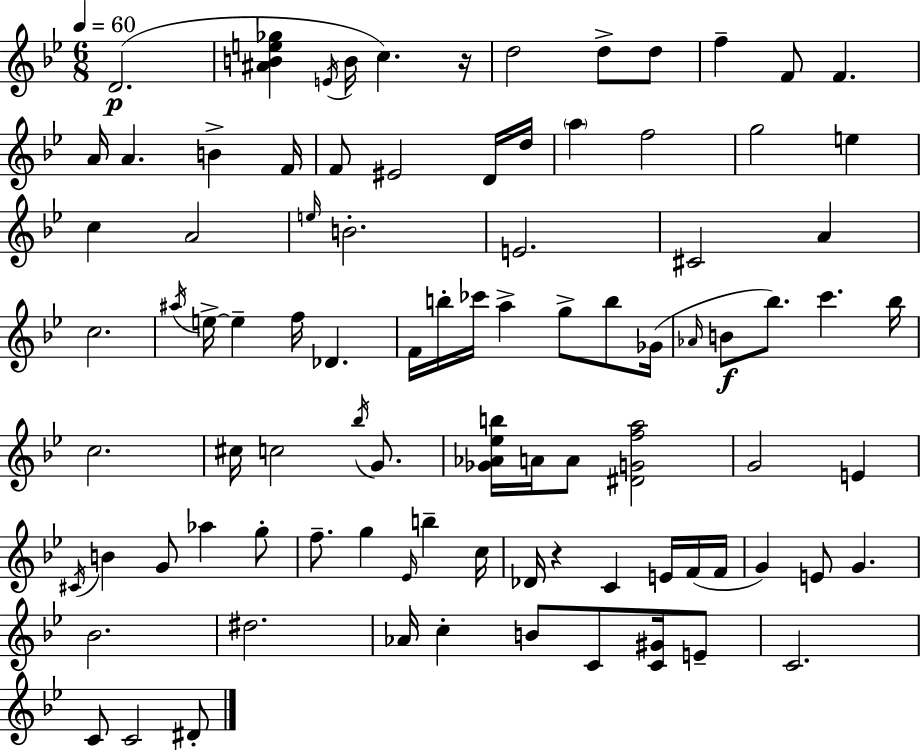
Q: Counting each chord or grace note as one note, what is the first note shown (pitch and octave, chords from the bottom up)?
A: D4